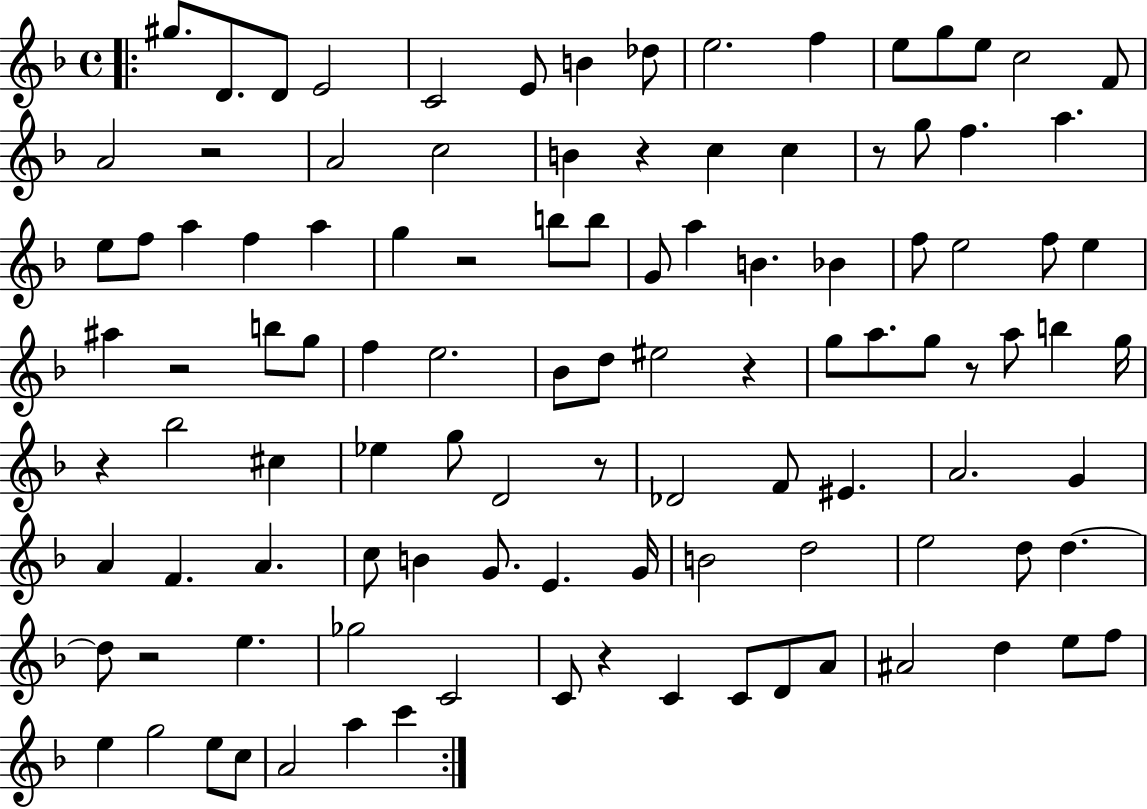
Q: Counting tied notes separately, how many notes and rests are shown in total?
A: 108